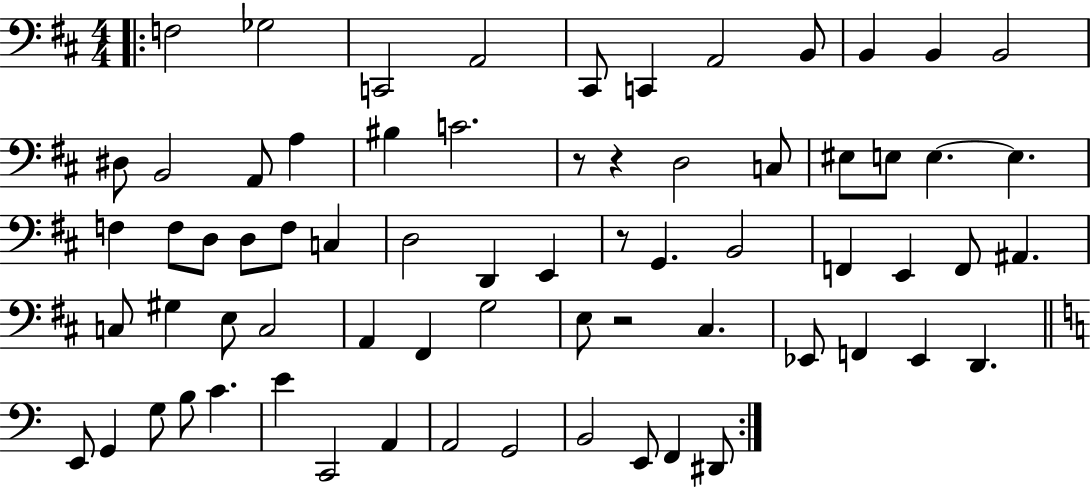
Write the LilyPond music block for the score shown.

{
  \clef bass
  \numericTimeSignature
  \time 4/4
  \key d \major
  \repeat volta 2 { \bar ".|:" f2 ges2 | c,2 a,2 | cis,8 c,4 a,2 b,8 | b,4 b,4 b,2 | \break dis8 b,2 a,8 a4 | bis4 c'2. | r8 r4 d2 c8 | eis8 e8 e4.~ e4. | \break f4 f8 d8 d8 f8 c4 | d2 d,4 e,4 | r8 g,4. b,2 | f,4 e,4 f,8 ais,4. | \break c8 gis4 e8 c2 | a,4 fis,4 g2 | e8 r2 cis4. | ees,8 f,4 ees,4 d,4. | \break \bar "||" \break \key c \major e,8 g,4 g8 b8 c'4. | e'4 c,2 a,4 | a,2 g,2 | b,2 e,8 f,4 dis,8 | \break }
}